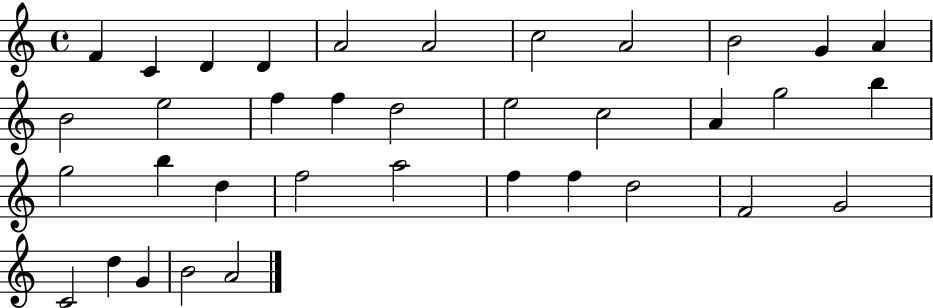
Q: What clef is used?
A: treble